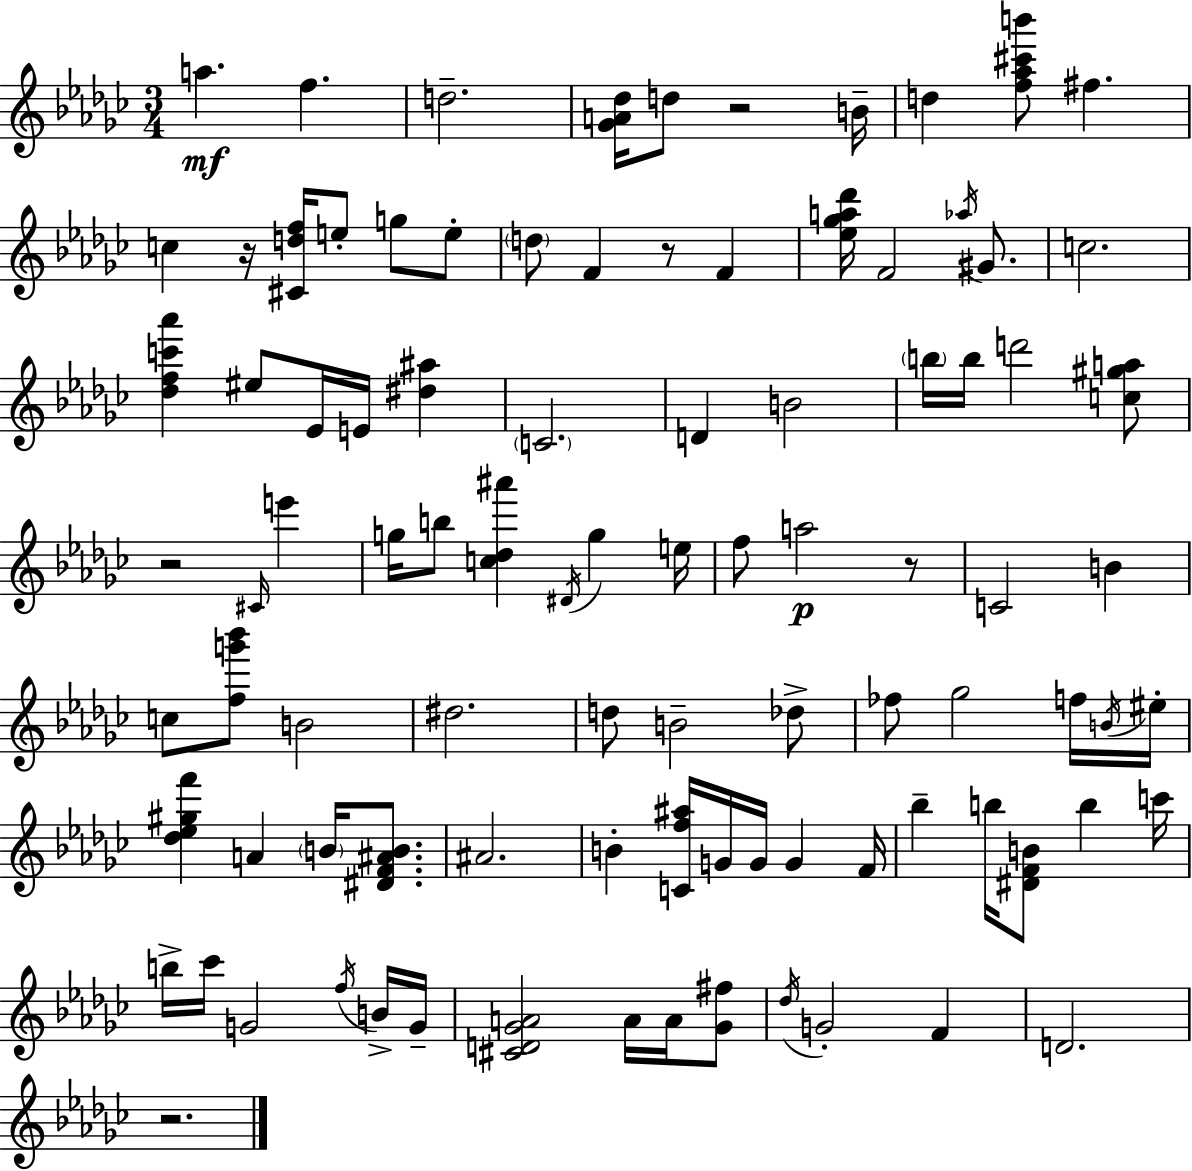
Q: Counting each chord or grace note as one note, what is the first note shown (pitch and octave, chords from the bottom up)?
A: A5